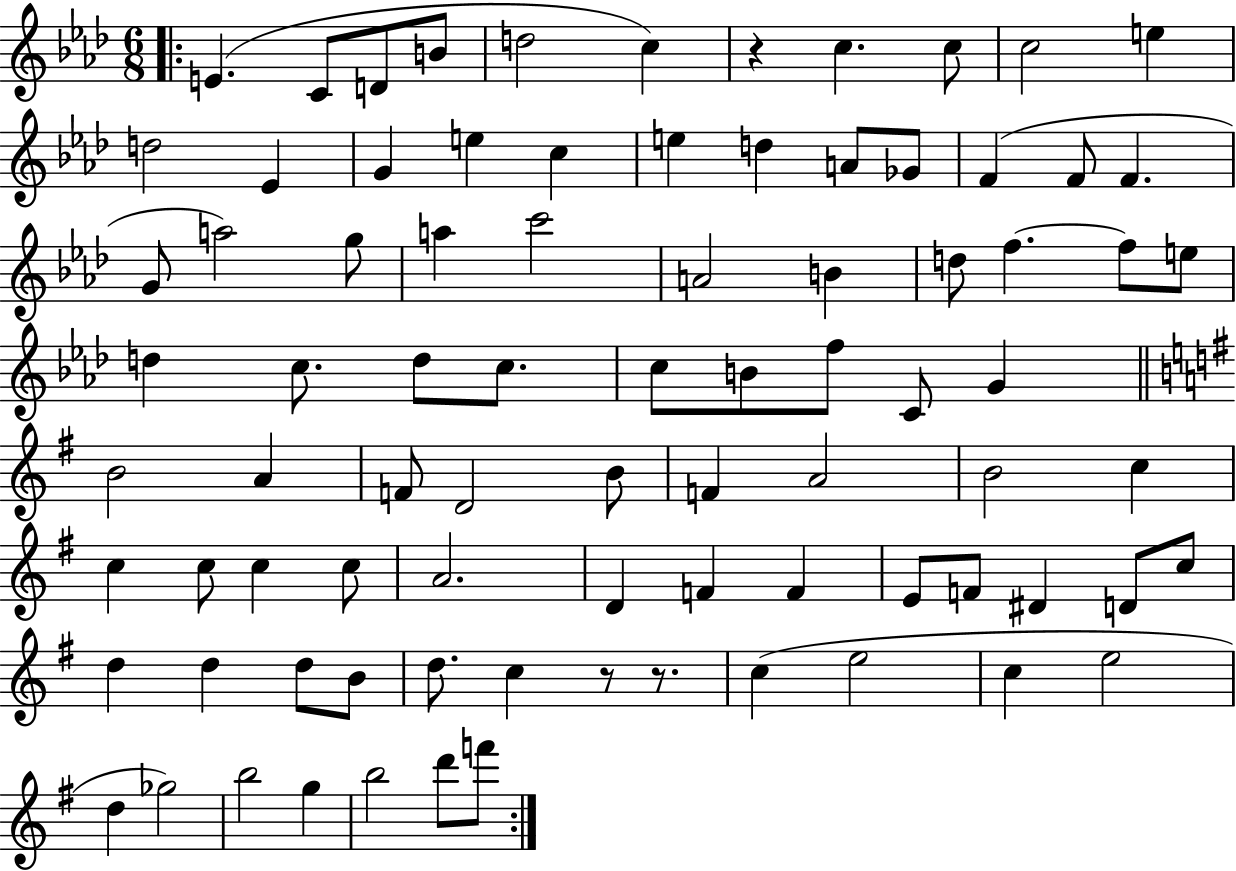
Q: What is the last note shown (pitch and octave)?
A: F6